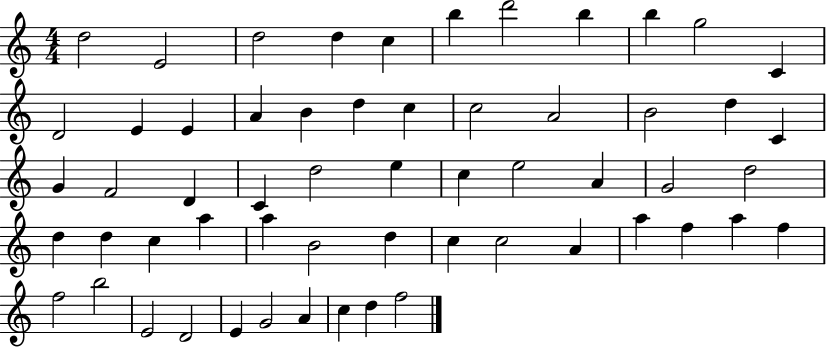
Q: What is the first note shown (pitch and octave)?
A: D5